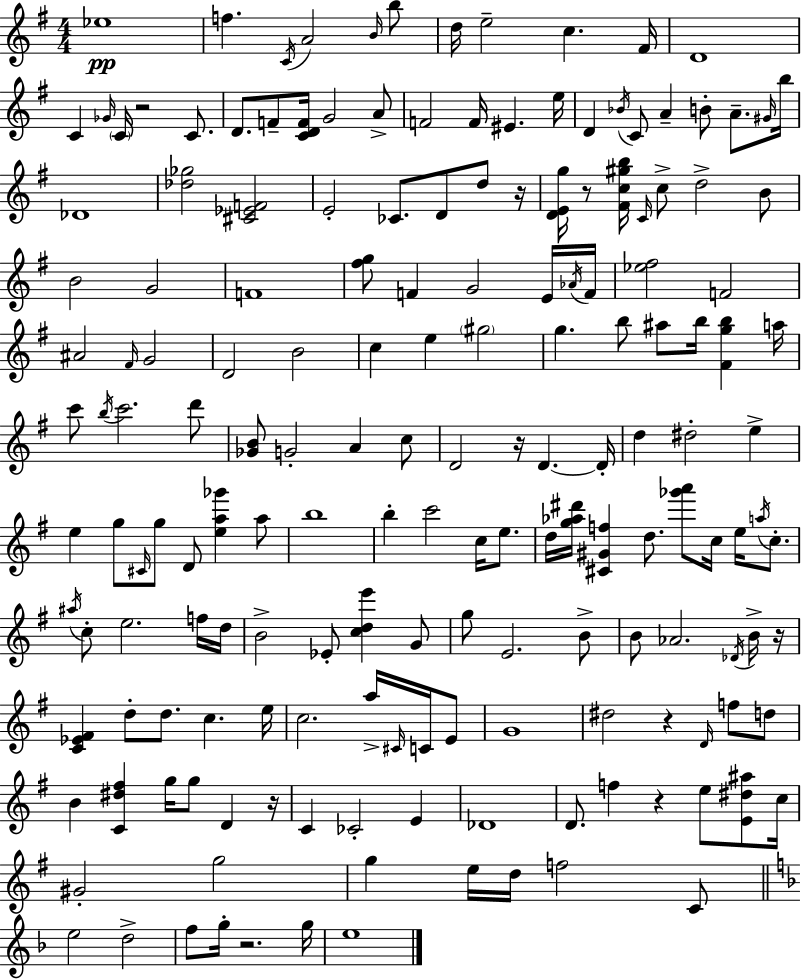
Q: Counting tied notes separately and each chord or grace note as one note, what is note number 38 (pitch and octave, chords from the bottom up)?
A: D4